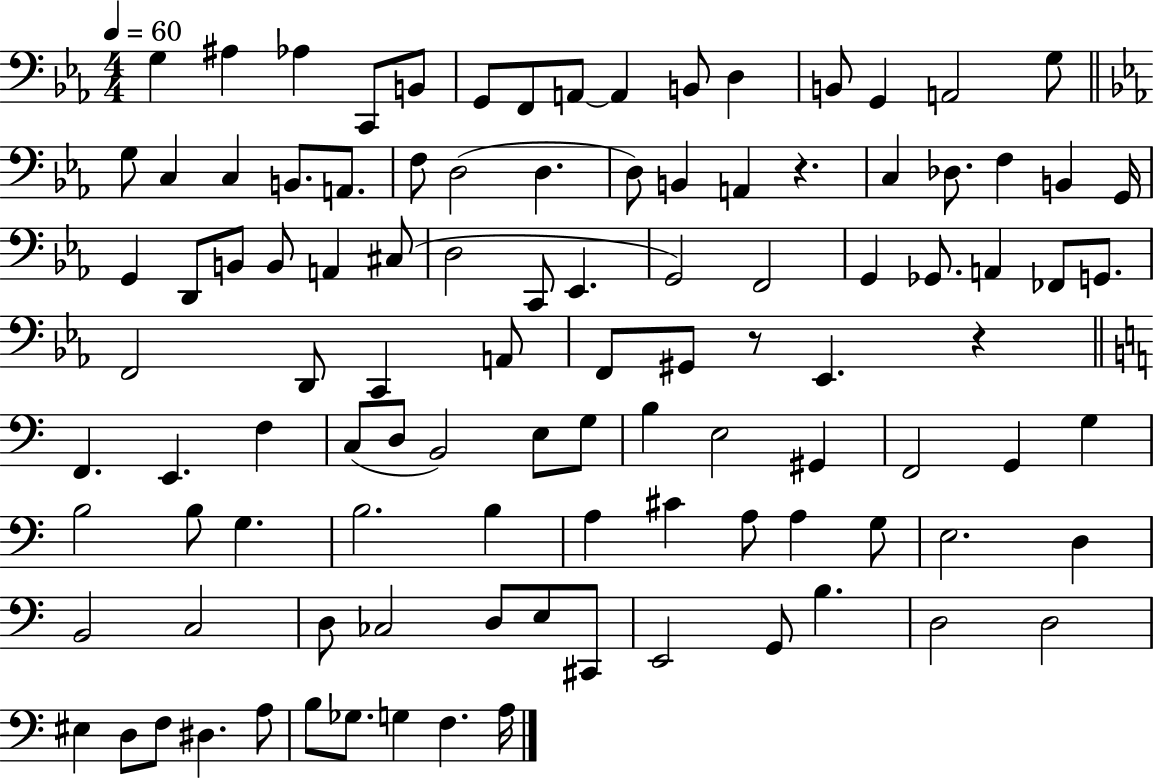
X:1
T:
M:4/4
L:1/8
Q:1/4=60
K:Eb clef=bass
G,2 ^A,2 _A,2 C,, =B,, | G,, F,, =A,,- =A,,2 =B,, D,2 | =B,, G,,2 =A,,4 G, ||
K:Eb clef=bass
G, C,2 C,2 =B,,3/2 =A,,3/2 | F, (D,4 D,3 | D,) =B,,2 =A,,2 z3 | C,2 _D,3/2 F,2 =B,,2 G,,/2 |
G,,2 D,, =B,, =B,, =A,,2 (^C, | D,4 C,, E,,3 | G,,4) F,,4 | G,,2 _G,,3/2 =A,,2 _F,, =G,,3/2 |
F,,4 D,, C,,2 =A,, | F,, ^G,, z E,,3 z2 ||
K:C clef=bass
F,,3 E,,3 F,2 | (C, D, B,,4) E, G, | B,2 E,4 ^G,,2 | F,,4 G,,2 G,2 |
B,4 B, G,3 | B,6 B,2 | A,2 ^C2 A, A,2 G, | E,6 D,2 |
B,,4 C,4 | D, _C,4 D, E, ^C,, | E,,4 G,, B,3 | D,4 D,4 |
^E,2 D, F, ^D,3 A, | B, _G,3/2 =G,2 F,3 A,/2 |]